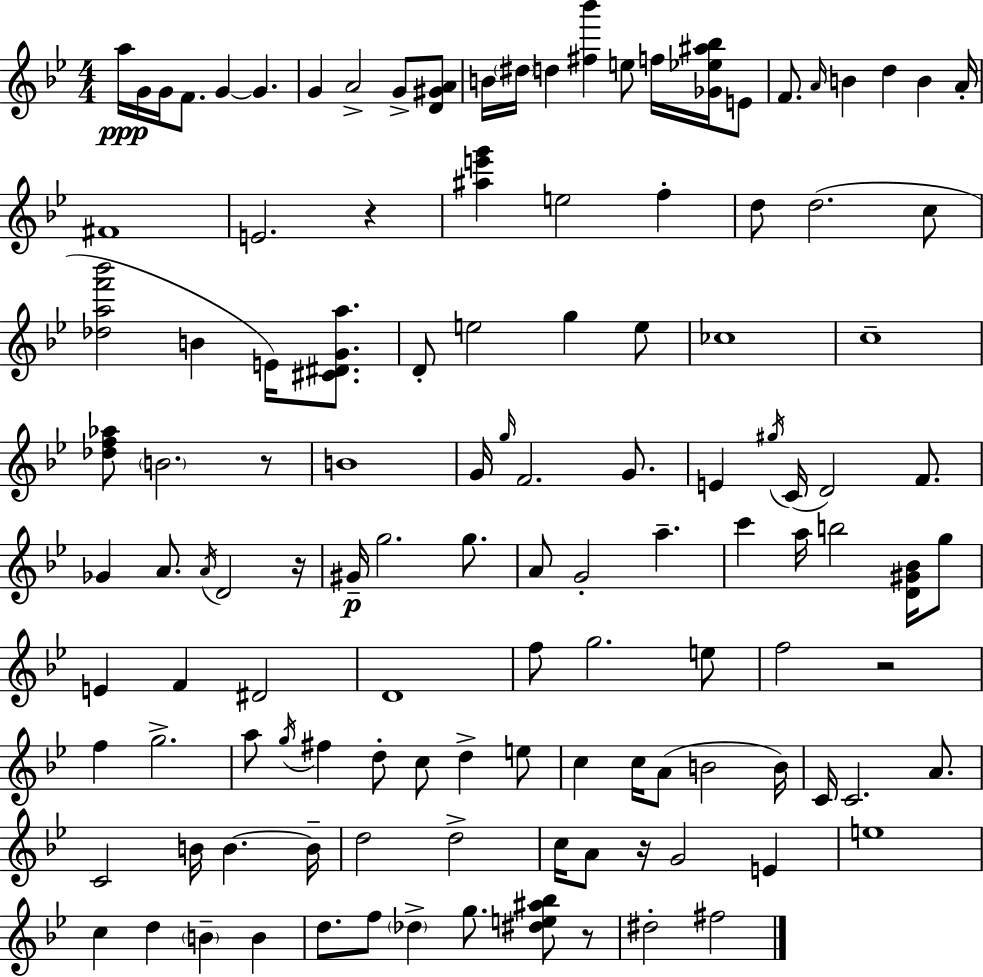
{
  \clef treble
  \numericTimeSignature
  \time 4/4
  \key bes \major
  a''16\ppp g'16 g'16 f'8. g'4~ g'4. | g'4 a'2-> g'8-> <d' gis' a'>8 | b'16 \parenthesize dis''16 d''4 <fis'' bes'''>4 e''8 f''16 <ges' ees'' ais'' bes''>16 e'8 | f'8. \grace { a'16 } b'4 d''4 b'4 a'16-. | \break fis'1 | e'2. r4 | <ais'' e''' g'''>4 e''2 f''4-. | d''8 d''2.( c''8 | \break <des'' a'' f''' bes'''>2 b'4 e'16) <cis' dis' g' a''>8. | d'8-. e''2 g''4 e''8 | ces''1 | c''1-- | \break <des'' f'' aes''>8 \parenthesize b'2. r8 | b'1 | g'16 \grace { g''16 } f'2. g'8. | e'4 \acciaccatura { gis''16 }( c'16 d'2) f'8. | \break ges'4 a'8. \acciaccatura { a'16 } d'2 r16 | gis'16--\p g''2. g''8. | a'8 g'2-. a''4.-- | c'''4 a''16 b''2 <d' gis' bes'>16 g''8 | \break e'4 f'4 dis'2 | d'1 | f''8 g''2. e''8 | f''2 r2 | \break f''4 g''2.-> | a''8 \acciaccatura { g''16 } fis''4 d''8-. c''8 d''4-> e''8 | c''4 c''16 a'8( b'2 b'16) | c'16 c'2. a'8. | \break c'2 b'16 b'4.~ b'16-- | d''2 d''2-> | c''16 a'8 r16 g'2 e'4 | e''1 | \break c''4 d''4 \parenthesize b'4-- b'4 | d''8. f''8 \parenthesize des''4-> g''8. <dis'' e'' ais'' bes''>8 r8 | dis''2-. fis''2 | \bar "|."
}